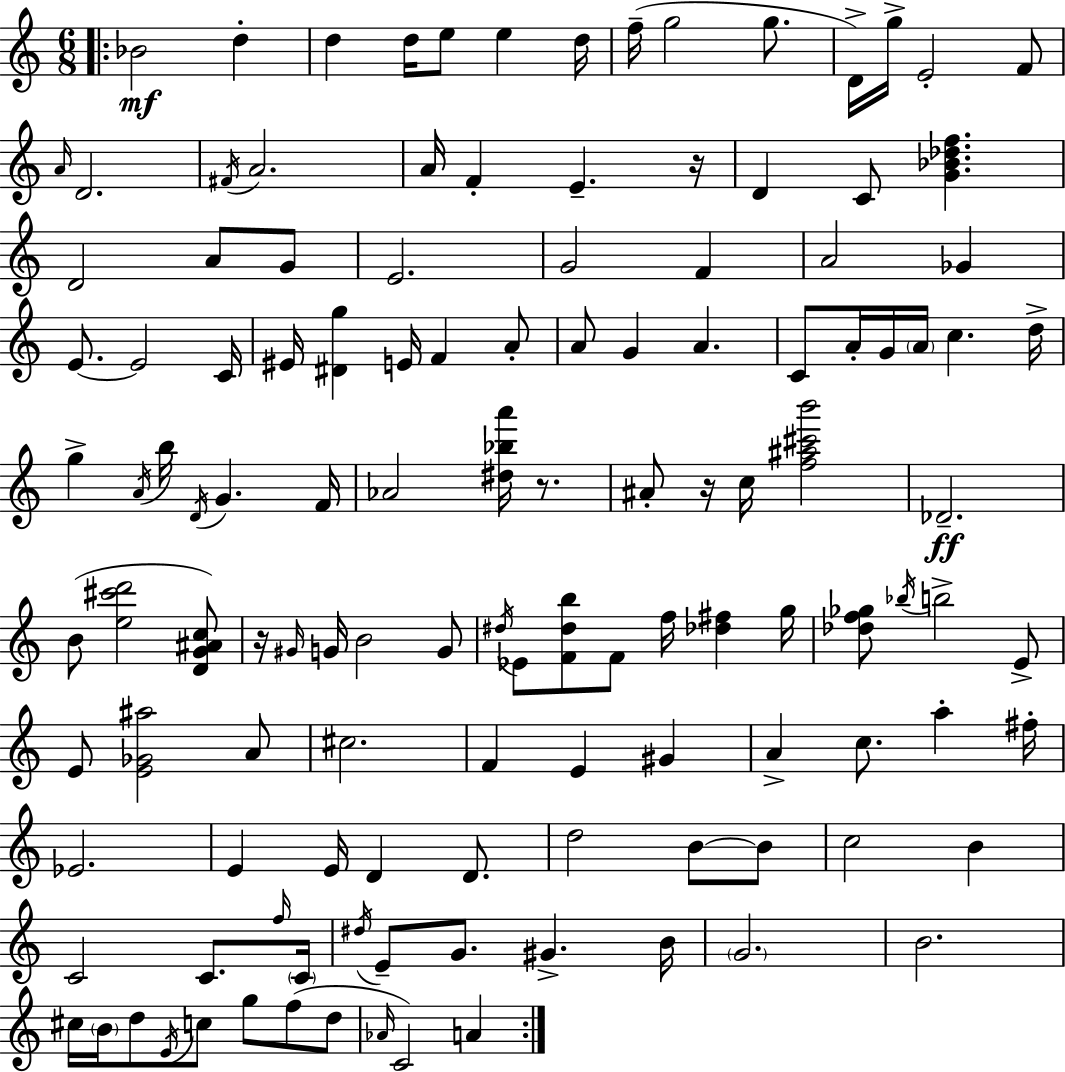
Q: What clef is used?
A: treble